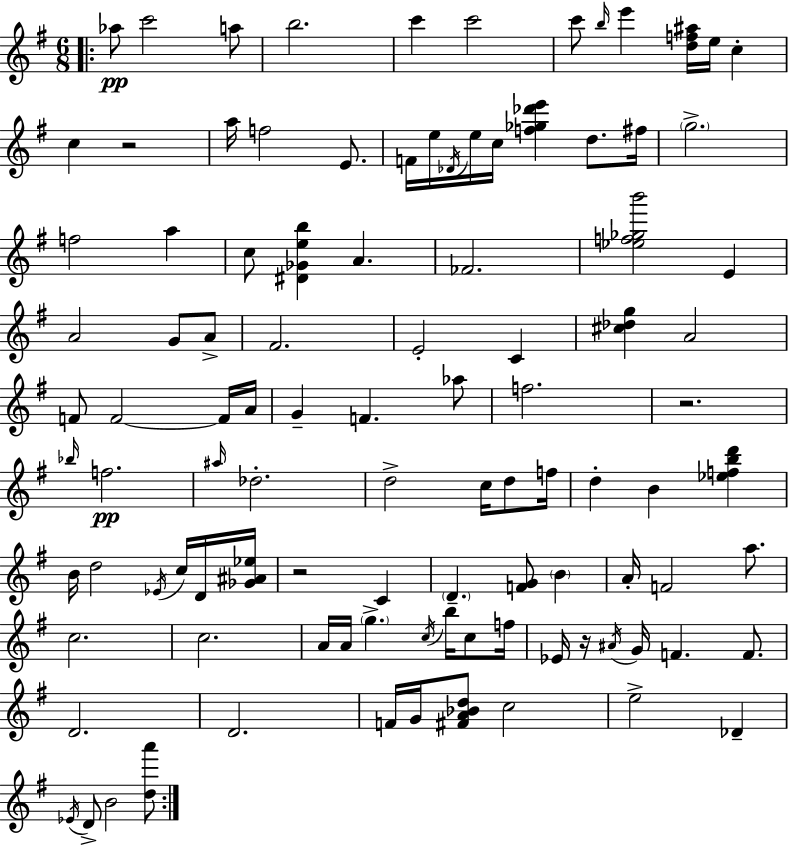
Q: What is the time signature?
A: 6/8